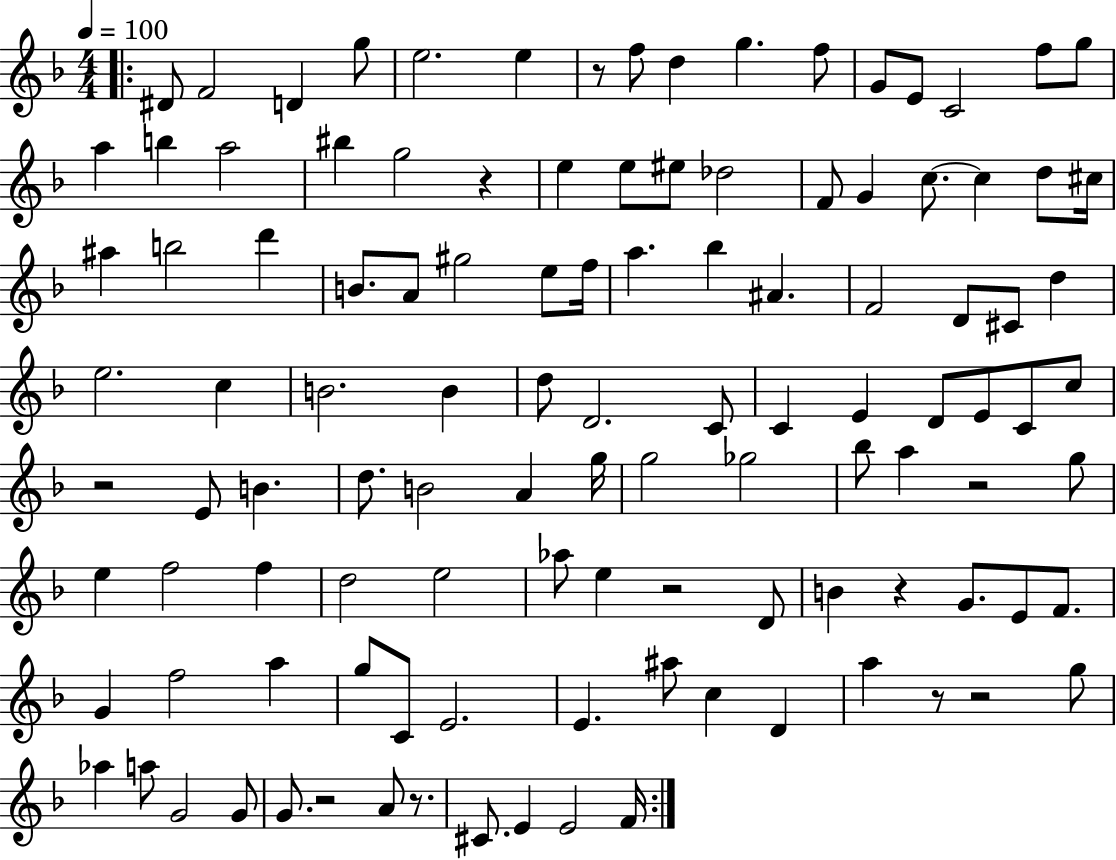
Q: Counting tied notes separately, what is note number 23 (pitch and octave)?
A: E#5